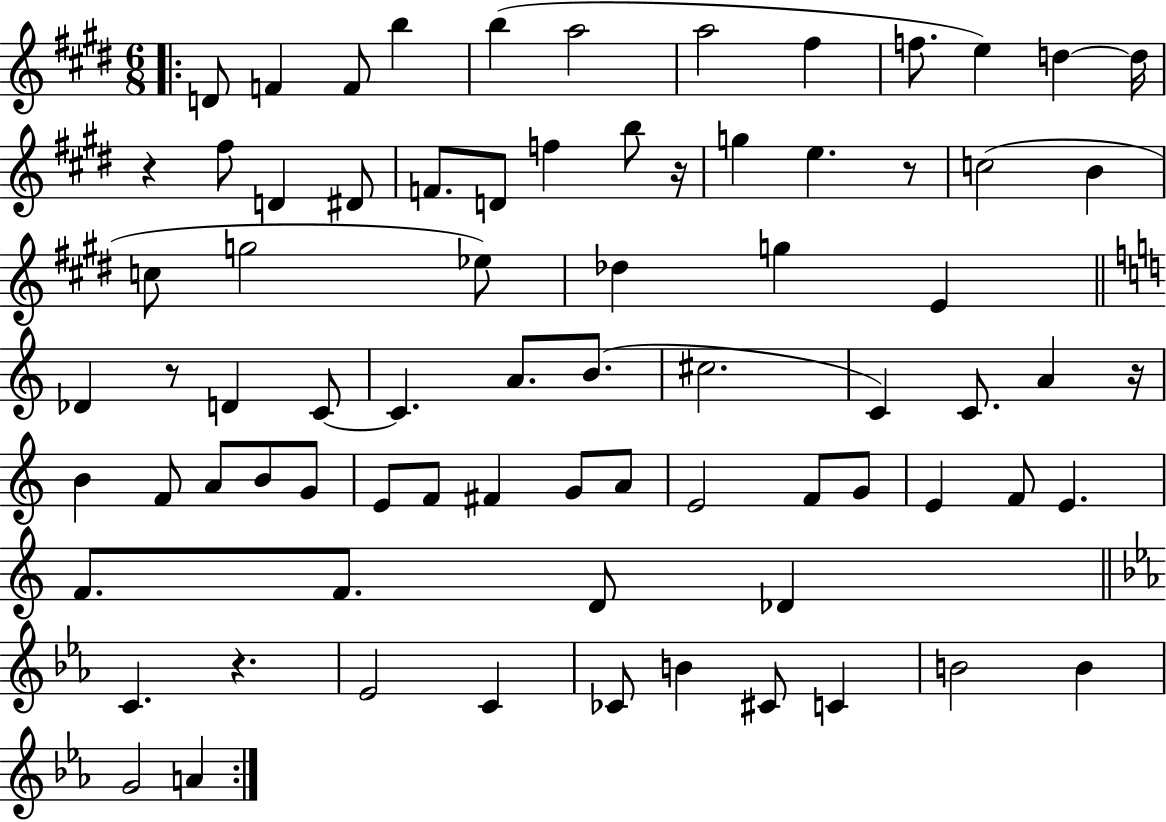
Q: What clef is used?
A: treble